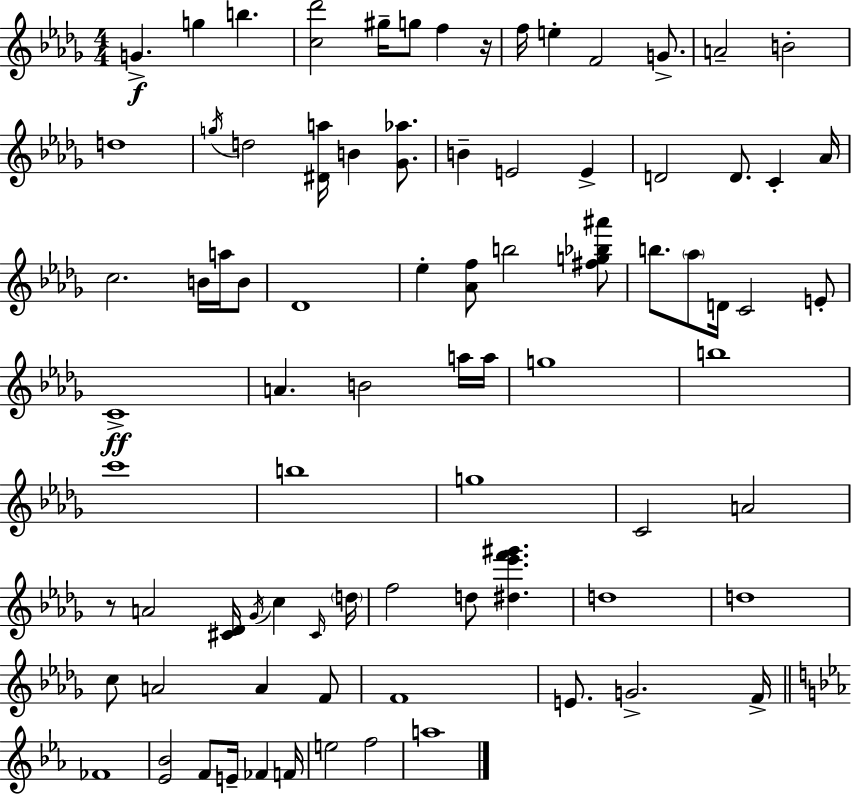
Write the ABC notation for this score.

X:1
T:
M:4/4
L:1/8
K:Bbm
!f!!accent!=G3 =g2 =b3 | [cd']4 !tenuto!^g/2 =g f2 z/2 | f/2 .=e2 F4 !accent!=G3/2 | !tenuto!=A4 .=B4 |
=d8 | {/=g/2} =d4 [^D=a]/2 =B2 [_G_a]3/2 | !tenuto!=B2 =E4 !accent!=E2 | =D4 =D3/2 .C2 A/2 |
c6 =B/2 =a/2 =B | D8 | .e2 [Af] =b4 [^f=g_b^a'] | =b3/2 a =D/2 C4 .=E |
!ff!!accent!C8 | =A3 =B4 =a/2 =a/2 | =g8 | =b8 |
c'8 | =b8 | =g8 | C4 =A4 |
z =A4 [^CD]/2 {/G/2} =c2 {^C/2} =d/2 | f4 =d [^de'f'^g']3 | =d8 | =d8 |
c =A4 =A2 F | F8 | =E3/2 !accent!=G6 !accent!F/2 ||
K:Cm
_F8 | [EB]4 F !tenuto!=E/2 _F2 =F/2 | =e4 f4 | =a8 |]